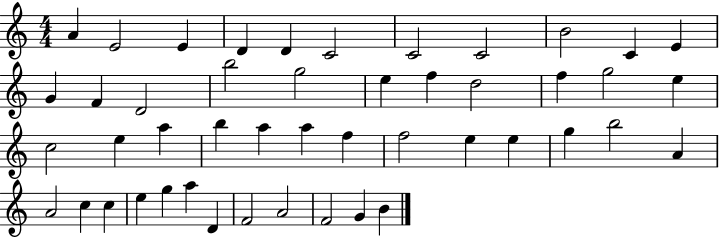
A4/q E4/h E4/q D4/q D4/q C4/h C4/h C4/h B4/h C4/q E4/q G4/q F4/q D4/h B5/h G5/h E5/q F5/q D5/h F5/q G5/h E5/q C5/h E5/q A5/q B5/q A5/q A5/q F5/q F5/h E5/q E5/q G5/q B5/h A4/q A4/h C5/q C5/q E5/q G5/q A5/q D4/q F4/h A4/h F4/h G4/q B4/q